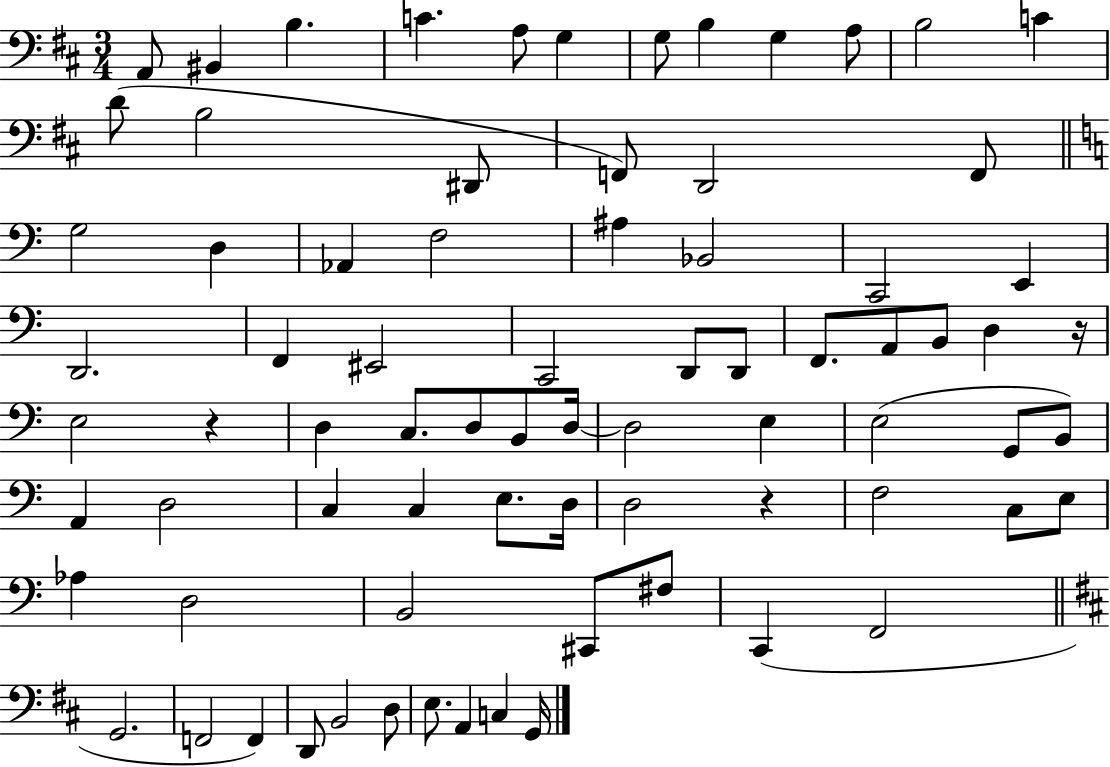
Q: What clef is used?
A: bass